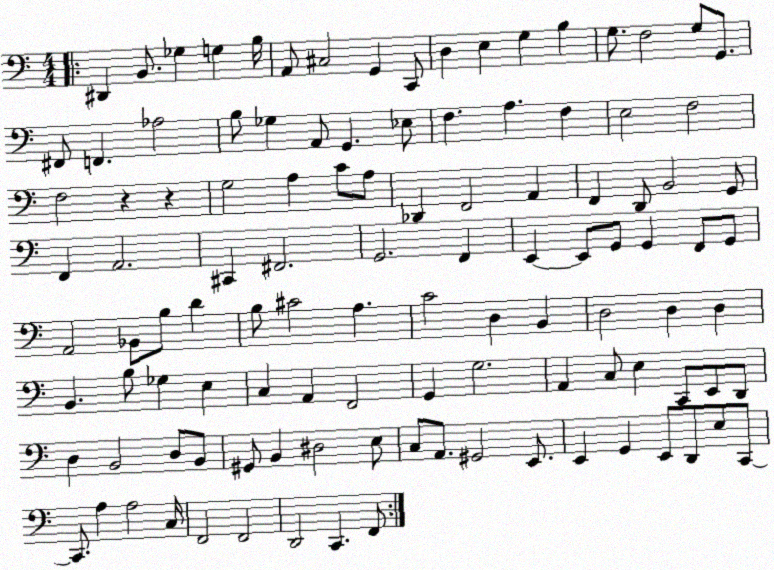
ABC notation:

X:1
T:
M:4/4
L:1/8
K:C clef=bass
|: ^D,,2 B,,3/2 _G,2 =G,2 B,/2 | A,, ^C,4 G,,2 =C,, | D,2 E,2 G,2 B,2 | G,3/2 F,4 G, G,,3/2 |
^F,, =F,,3 _A,4 | B, _G,2 A,, =G,,3 _E, | F,3 A,3 F,2 | E,4 F,4 |
F,4 z2 z2 | G,4 A,2 C A, | _D,,2 F,,4 A,,2 | F,,2 D,, B,,4 G,, |
F,,2 A,,6 | ^C,,2 ^F,,6 | G,,6 F,,2 | E,,2- E,, G,, G,,2 F,, G,, |
A,,4 _B,, =B, D2 | B, ^C4 A,3 | C4 D,2 B,,2 | D,4 D,2 D,2 |
B,,3 B, _G,2 E,2 | C,2 A,,2 F,,4 | G,,2 G,6 | A,,2 C, E,2 C,, E,, D,, |
D,2 B,,4 D, B,, | ^G,, B,,2 ^D,4 E, | C, A,,3/2 ^G,,4 E,,3/2 | E,,2 G,,2 E,, D,, E, C,,- |
C,,3/2 A,2 A,4 C,/2 | F,,4 F,,4 | D,,4 C,,3 F,, :|